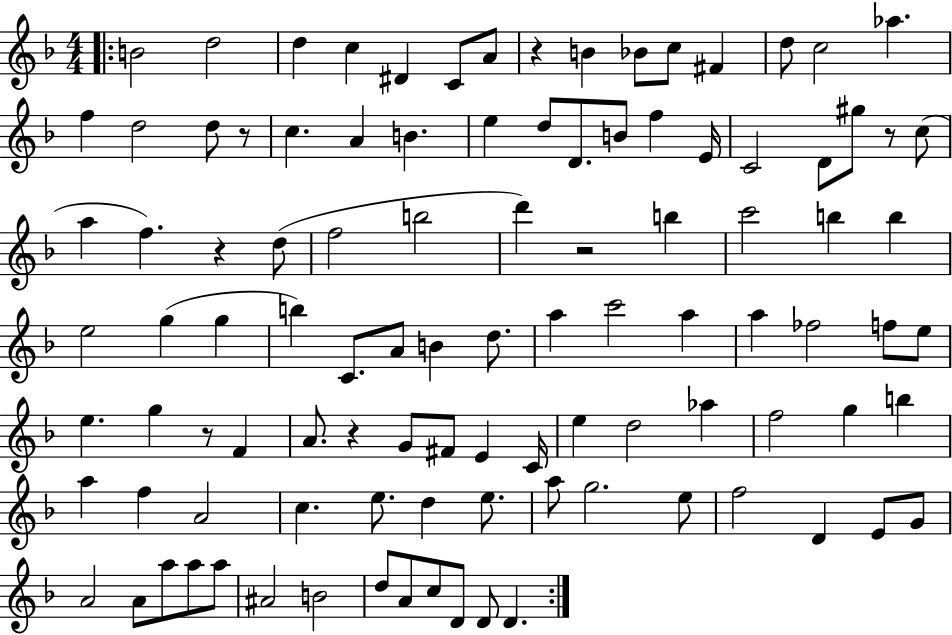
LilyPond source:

{
  \clef treble
  \numericTimeSignature
  \time 4/4
  \key f \major
  \repeat volta 2 { \bar ".|:" b'2 d''2 | d''4 c''4 dis'4 c'8 a'8 | r4 b'4 bes'8 c''8 fis'4 | d''8 c''2 aes''4. | \break f''4 d''2 d''8 r8 | c''4. a'4 b'4. | e''4 d''8 d'8. b'8 f''4 e'16 | c'2 d'8 gis''8 r8 c''8( | \break a''4 f''4.) r4 d''8( | f''2 b''2 | d'''4) r2 b''4 | c'''2 b''4 b''4 | \break e''2 g''4( g''4 | b''4) c'8. a'8 b'4 d''8. | a''4 c'''2 a''4 | a''4 fes''2 f''8 e''8 | \break e''4. g''4 r8 f'4 | a'8. r4 g'8 fis'8 e'4 c'16 | e''4 d''2 aes''4 | f''2 g''4 b''4 | \break a''4 f''4 a'2 | c''4. e''8. d''4 e''8. | a''8 g''2. e''8 | f''2 d'4 e'8 g'8 | \break a'2 a'8 a''8 a''8 a''8 | ais'2 b'2 | d''8 a'8 c''8 d'8 d'8 d'4. | }
}